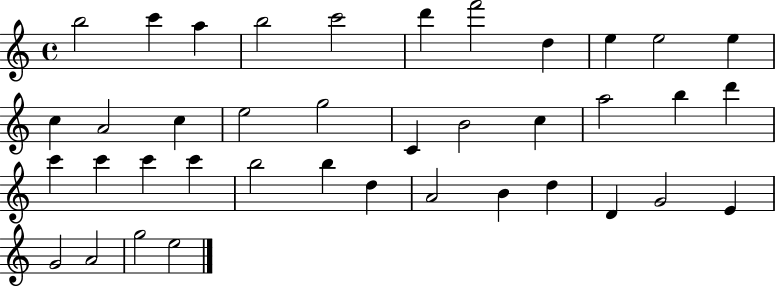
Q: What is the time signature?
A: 4/4